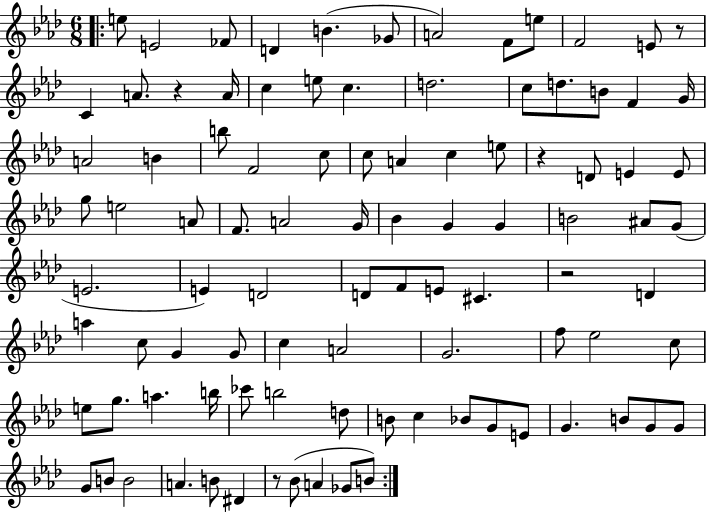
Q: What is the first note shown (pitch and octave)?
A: E5